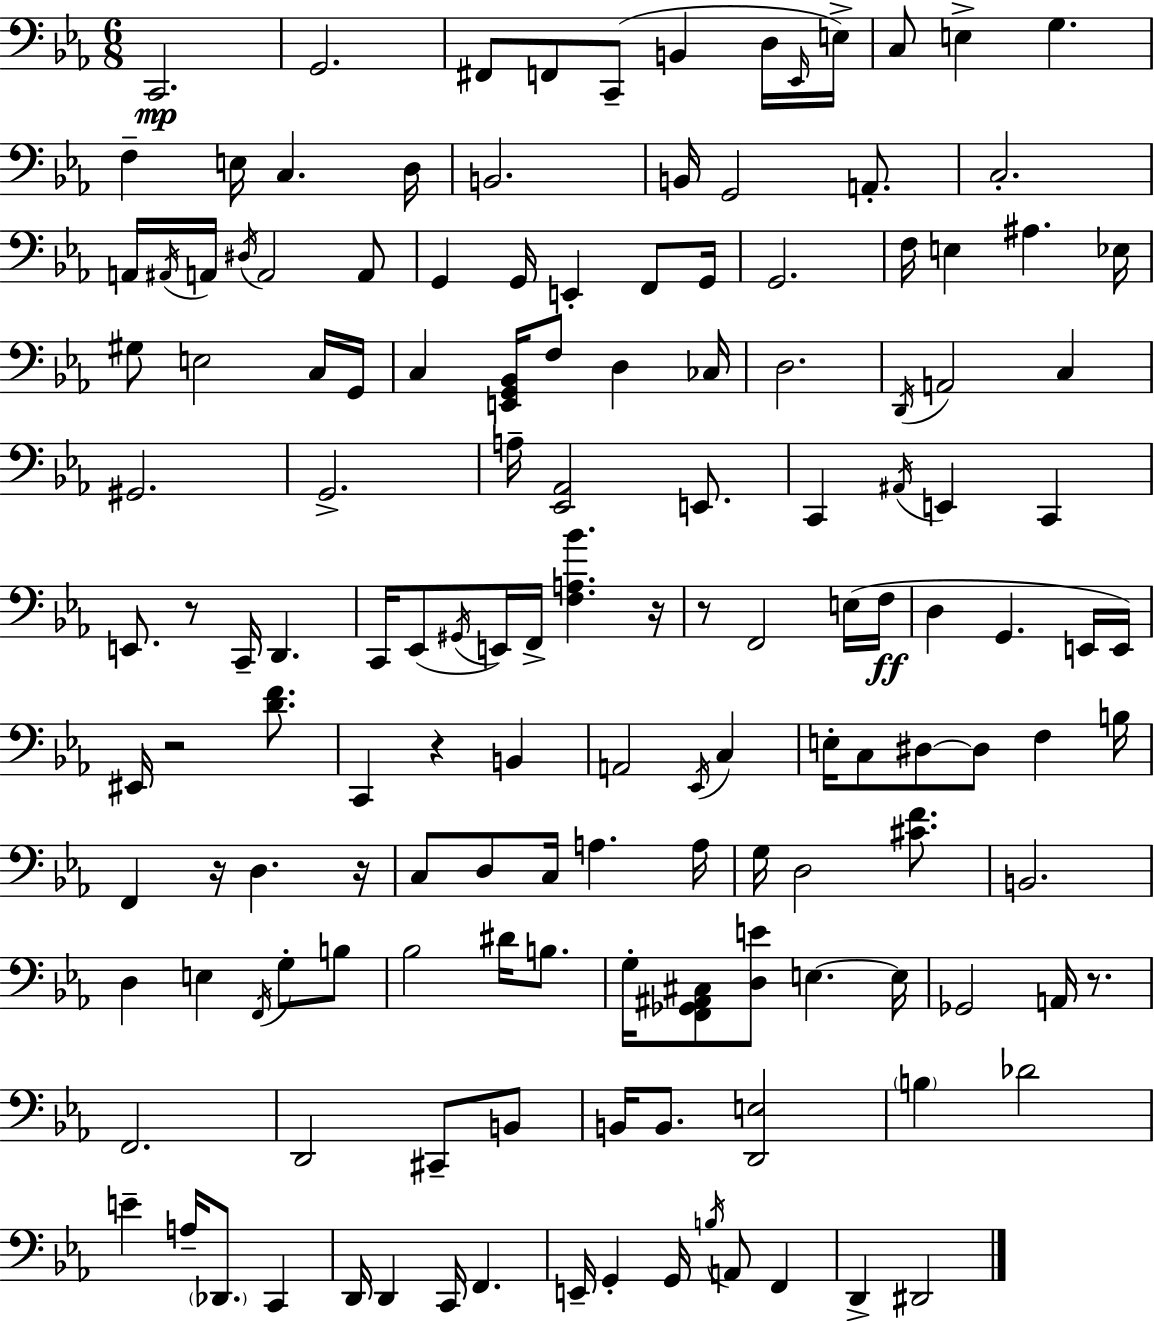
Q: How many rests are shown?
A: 8